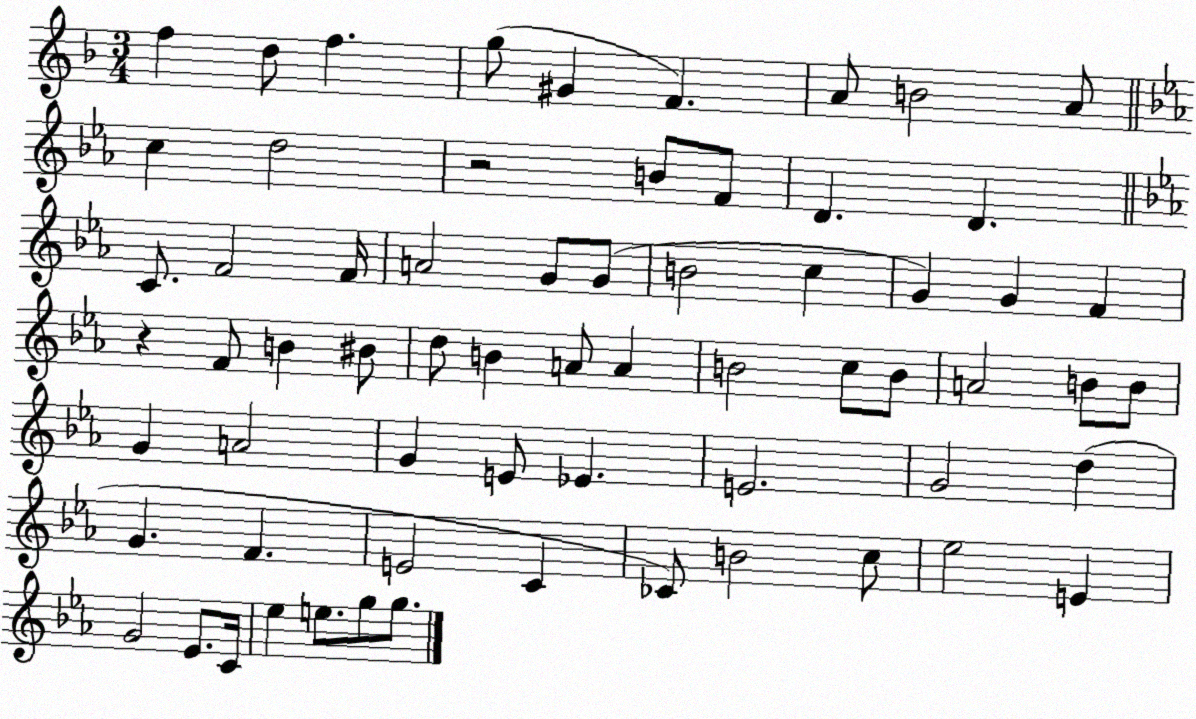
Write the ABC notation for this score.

X:1
T:
M:3/4
L:1/8
K:F
f2 d f3 | (g ^G2 F3) | A =B4 A ||
K:Eb
c2 d4 | z4 =B F | D3 D3 ||
K:Cm
C3/2 F4 F/2 | =A4 G (G | =B4 c2 | G2) G2 F2 |
z2 F =B2 ^B | d =B2 =A =A2 | =B4 c =B | =A4 =B =B |
G2 =A4 | G2 =E _E3 | =E6 | G4 (d2 |
G3 F3 | =E4 C2 | _C) =B4 =c | e4 =E2 |
G4 E3/2 C/2 | e2 =e3/2 g g3/2 |]